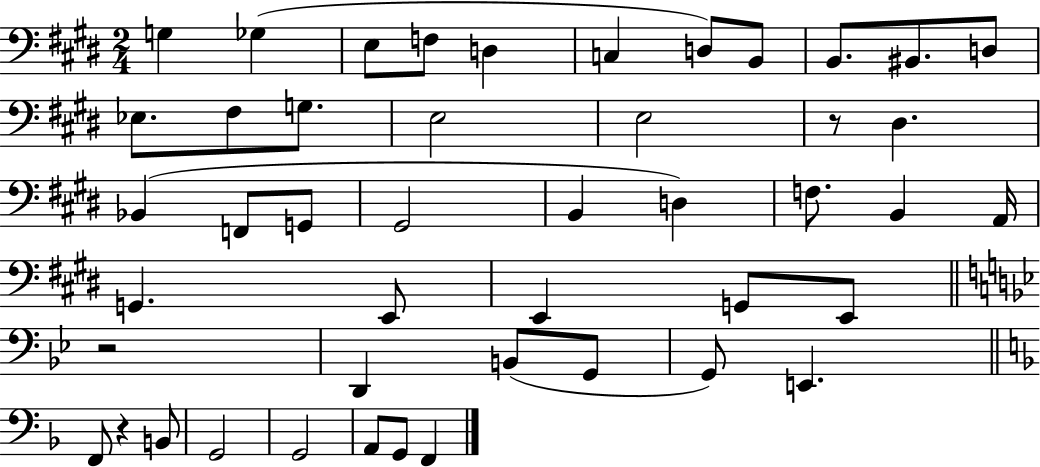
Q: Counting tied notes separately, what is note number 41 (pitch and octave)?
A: A2